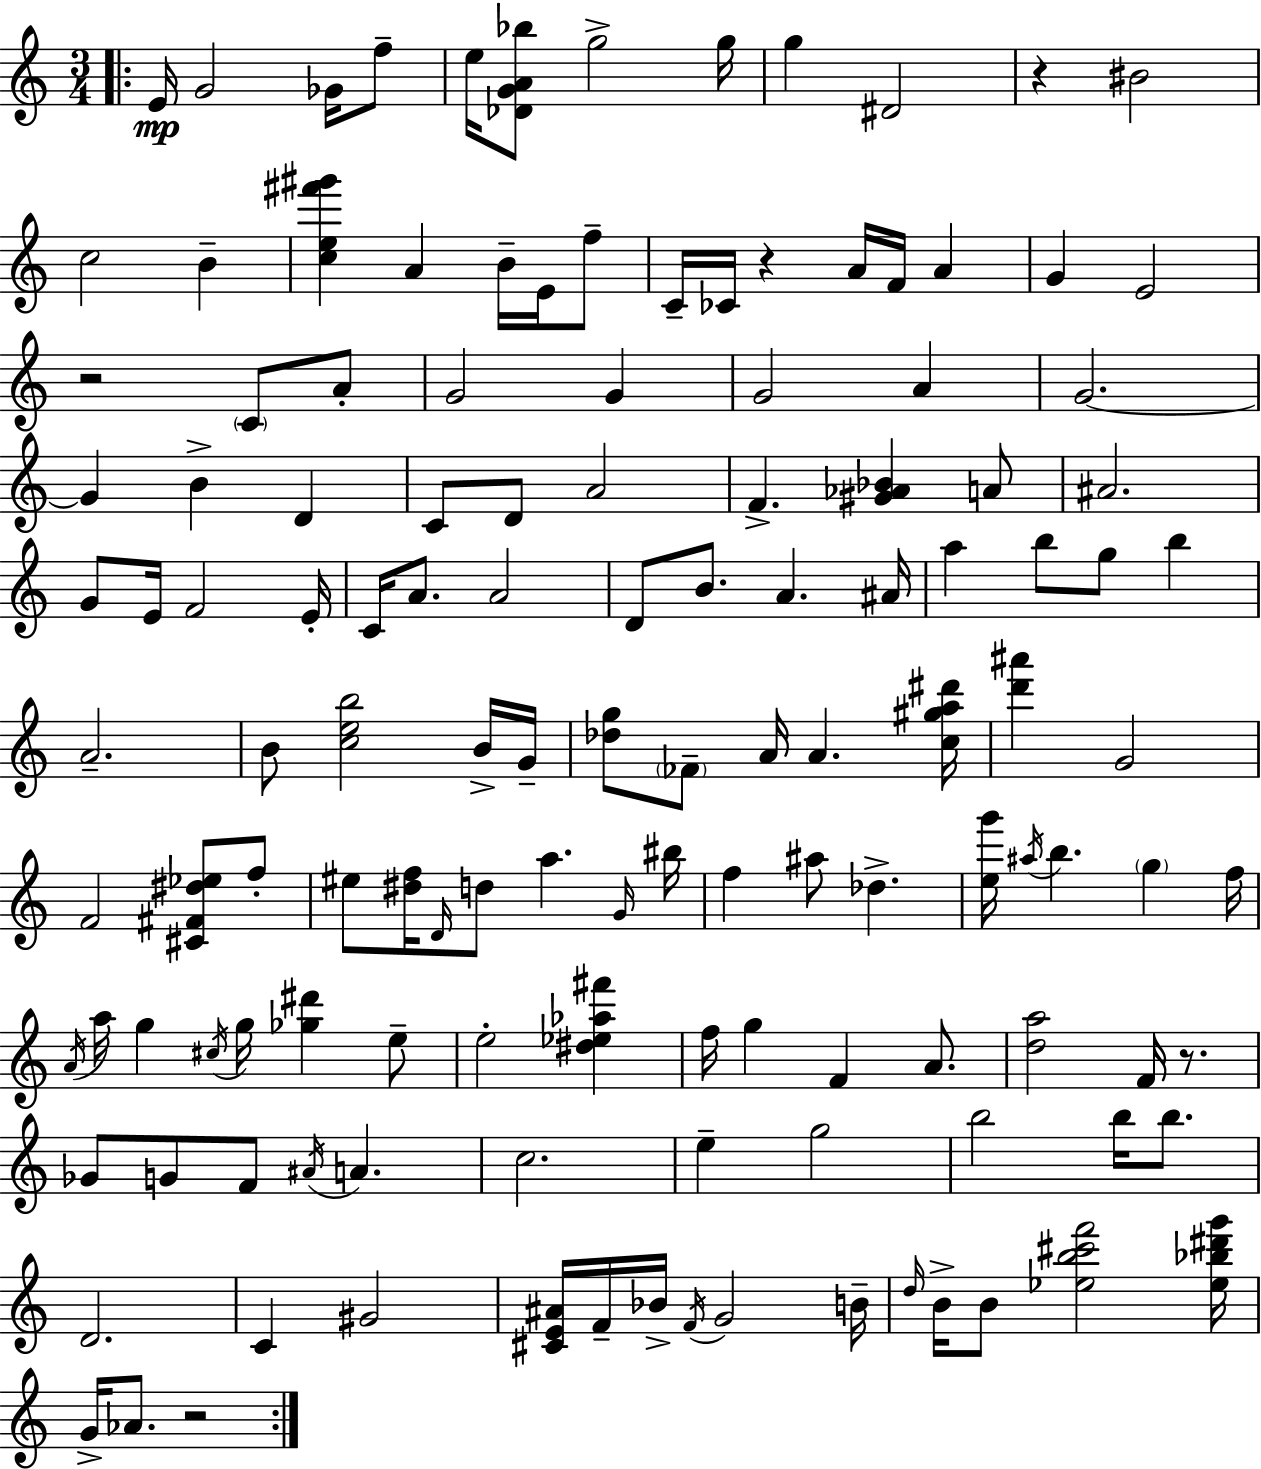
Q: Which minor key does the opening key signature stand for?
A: A minor